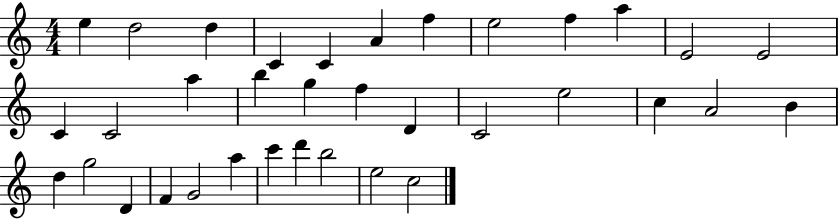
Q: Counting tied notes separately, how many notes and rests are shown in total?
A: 35